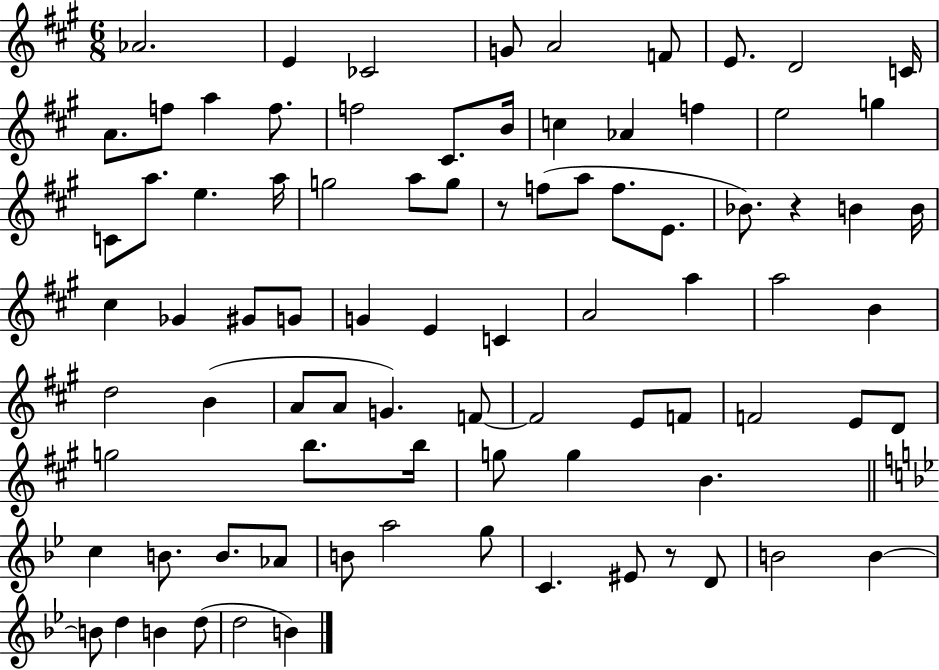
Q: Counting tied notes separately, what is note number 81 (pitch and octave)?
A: D5